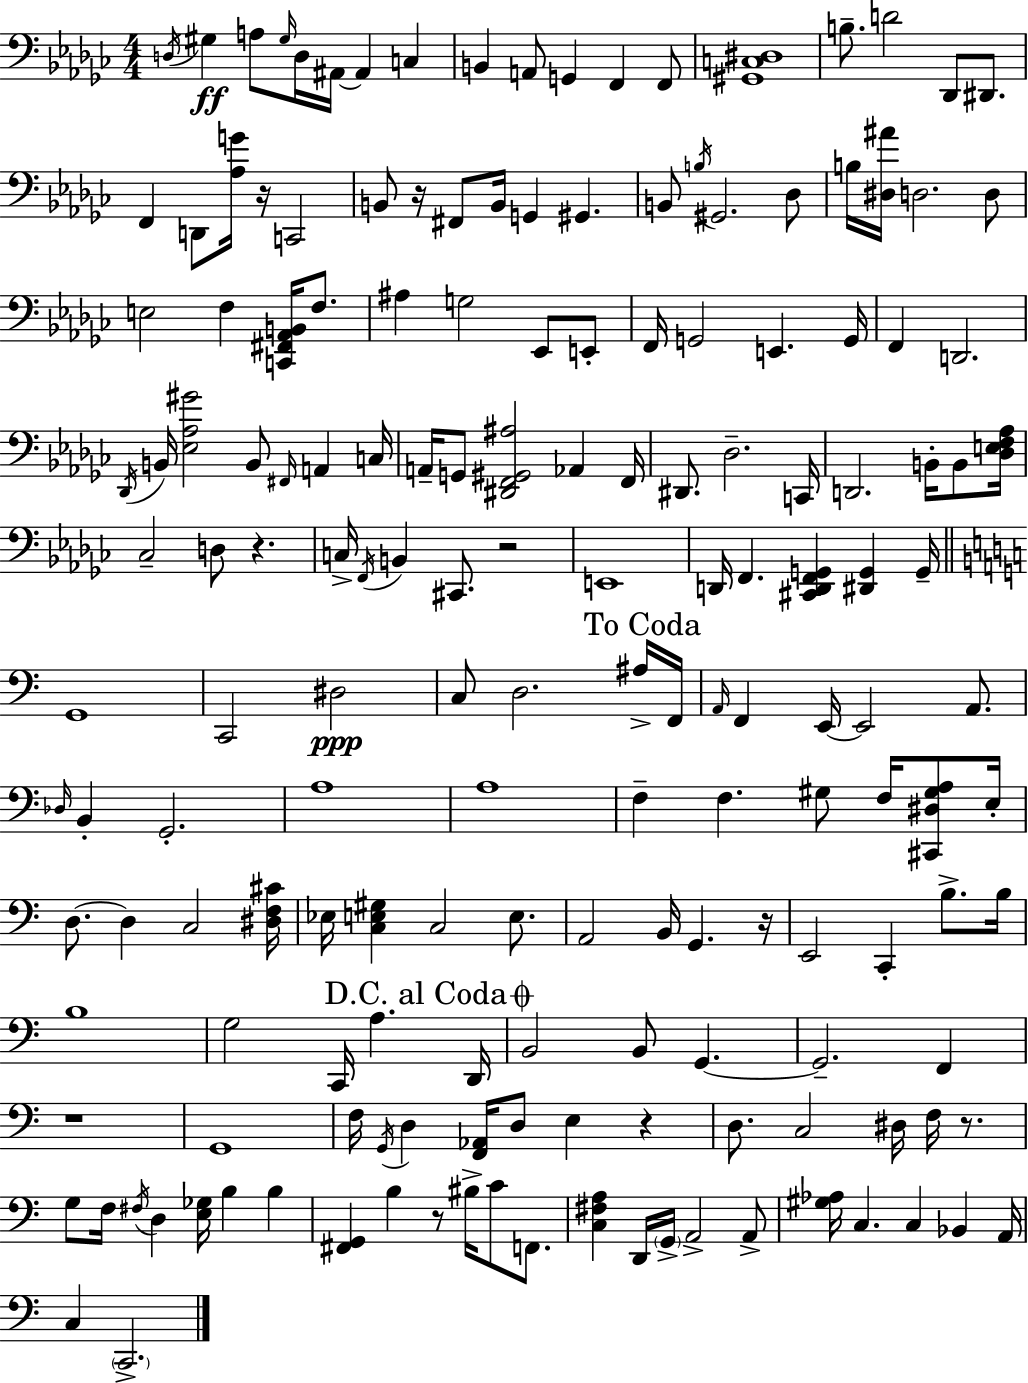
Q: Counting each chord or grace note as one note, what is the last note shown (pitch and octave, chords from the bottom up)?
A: C2